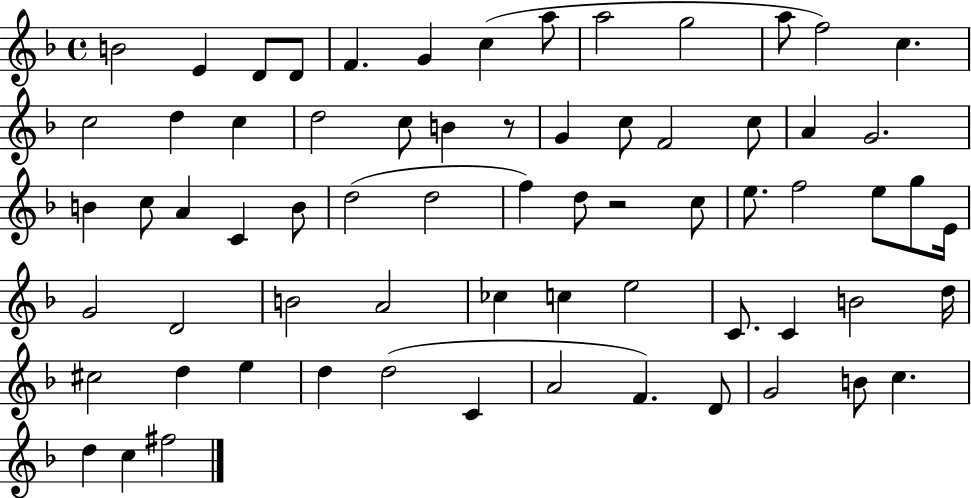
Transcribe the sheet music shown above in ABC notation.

X:1
T:
M:C
L:1/8
K:F
=B4 E2 D D | F3 G2 (c2 a | a4 g4 | a f4) c3 |
c4 d2 c2 | d4 c =B2 z | G2 c F4 c | A2 G6 |
=B2 c A2 C2 =B | (d4 d4 | f2) d z4 c | e3/2 f4 e g E/2 |
G4 D4 | =B4 A4 | _c2 =c2 e4 | C3/2 C2 =B4 d/2 |
^c4 d2 e2 | d2 (d4 C2 | A4 F3) D | G4 =B c3 |
d2 c2 ^f4 |]